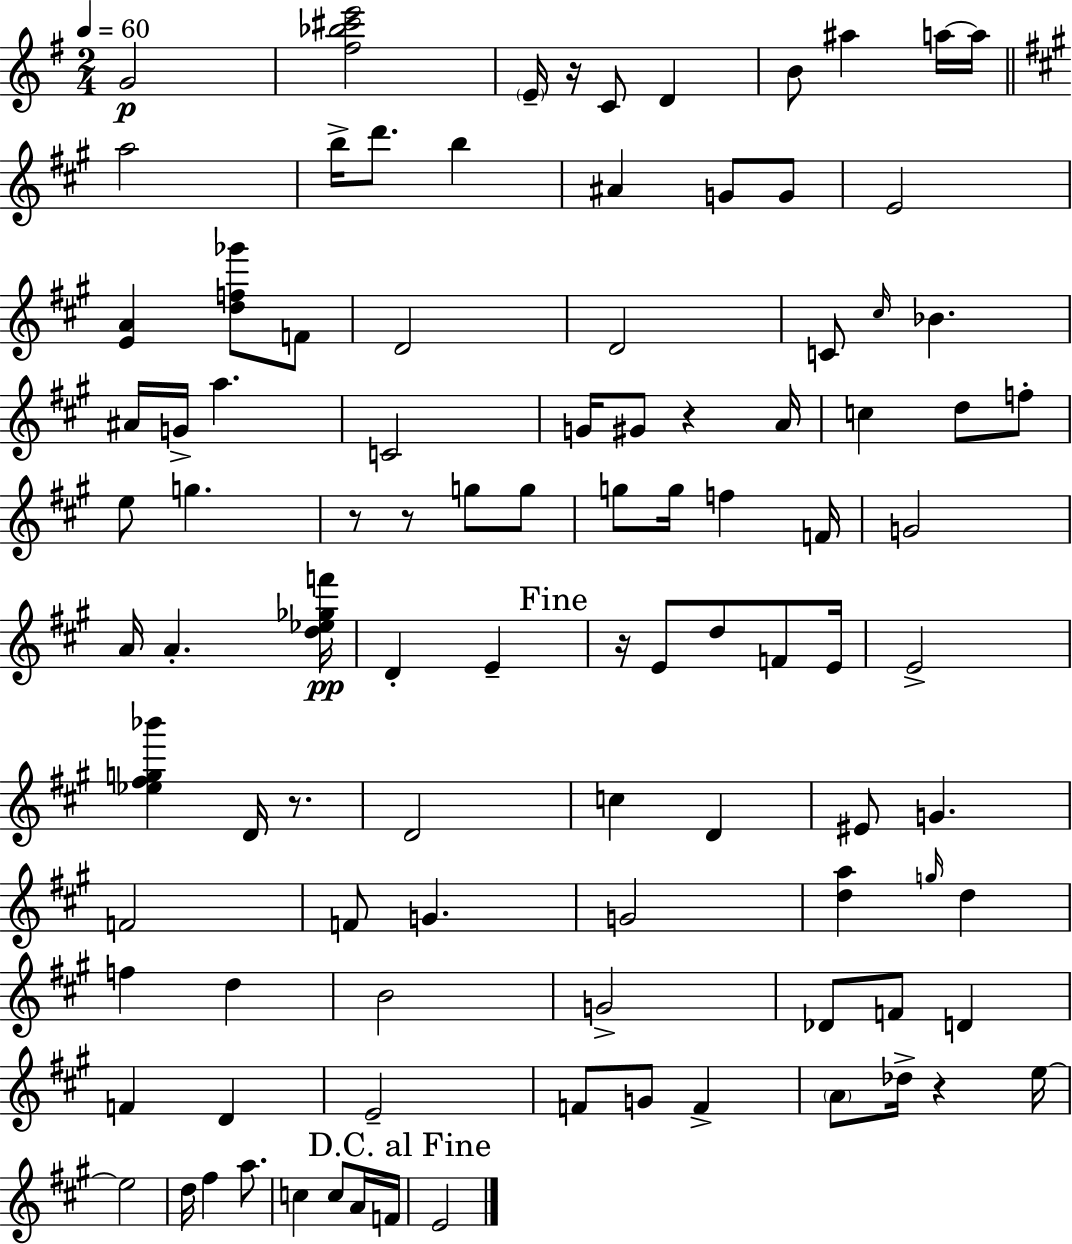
{
  \clef treble
  \numericTimeSignature
  \time 2/4
  \key e \minor
  \tempo 4 = 60
  g'2\p | <fis'' bes'' cis''' e'''>2 | \parenthesize e'16-- r16 c'8 d'4 | b'8 ais''4 a''16~ a''16 | \break \bar "||" \break \key a \major a''2 | b''16-> d'''8. b''4 | ais'4 g'8 g'8 | e'2 | \break <e' a'>4 <d'' f'' ges'''>8 f'8 | d'2 | d'2 | c'8 \grace { cis''16 } bes'4. | \break ais'16 g'16-> a''4. | c'2 | g'16 gis'8 r4 a'16 | c''4 d''8 f''8-. | \break e''8 g''4. | r8 r8 g''8 g''8 | g''8 g''16 f''4 f'16 | g'2 | \break a'16 a'4.-. <d'' ees'' ges'' f'''>16\pp | d'4-. e'4-- | \once \override Score.RehearsalMark.break-visibility = #begin-of-line-invisible \once \override Score.RehearsalMark.self-alignment-X = #RIGHT \mark "Fine" r16 e'8 d''8 f'8 e'16 | e'2-> | \break <ees'' fis'' g'' bes'''>4 d'16 r8. | d'2 | c''4 d'4 | eis'8 g'4. | \break f'2 | f'8 g'4. | g'2 | <d'' a''>4 \grace { g''16 } d''4 | \break f''4 d''4 | b'2 | g'2-> | des'8 f'8 d'4 | \break f'4 d'4 | e'2-- | f'8 g'8 f'4-> | \parenthesize a'8 des''16-> r4 e''16~ | \break e''2 | d''16 fis''4 a''8. | c''4 c''8 a'16 f'16 | e'2 | \break \once \override Score.RehearsalMark.break-visibility = #begin-of-line-invisible \once \override Score.RehearsalMark.self-alignment-X = #RIGHT \mark "D.C. al Fine" \bar "|."
}